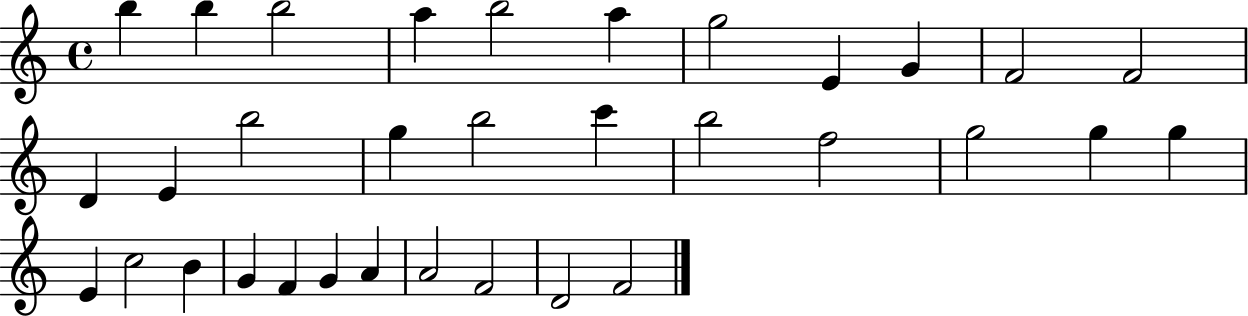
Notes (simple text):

B5/q B5/q B5/h A5/q B5/h A5/q G5/h E4/q G4/q F4/h F4/h D4/q E4/q B5/h G5/q B5/h C6/q B5/h F5/h G5/h G5/q G5/q E4/q C5/h B4/q G4/q F4/q G4/q A4/q A4/h F4/h D4/h F4/h